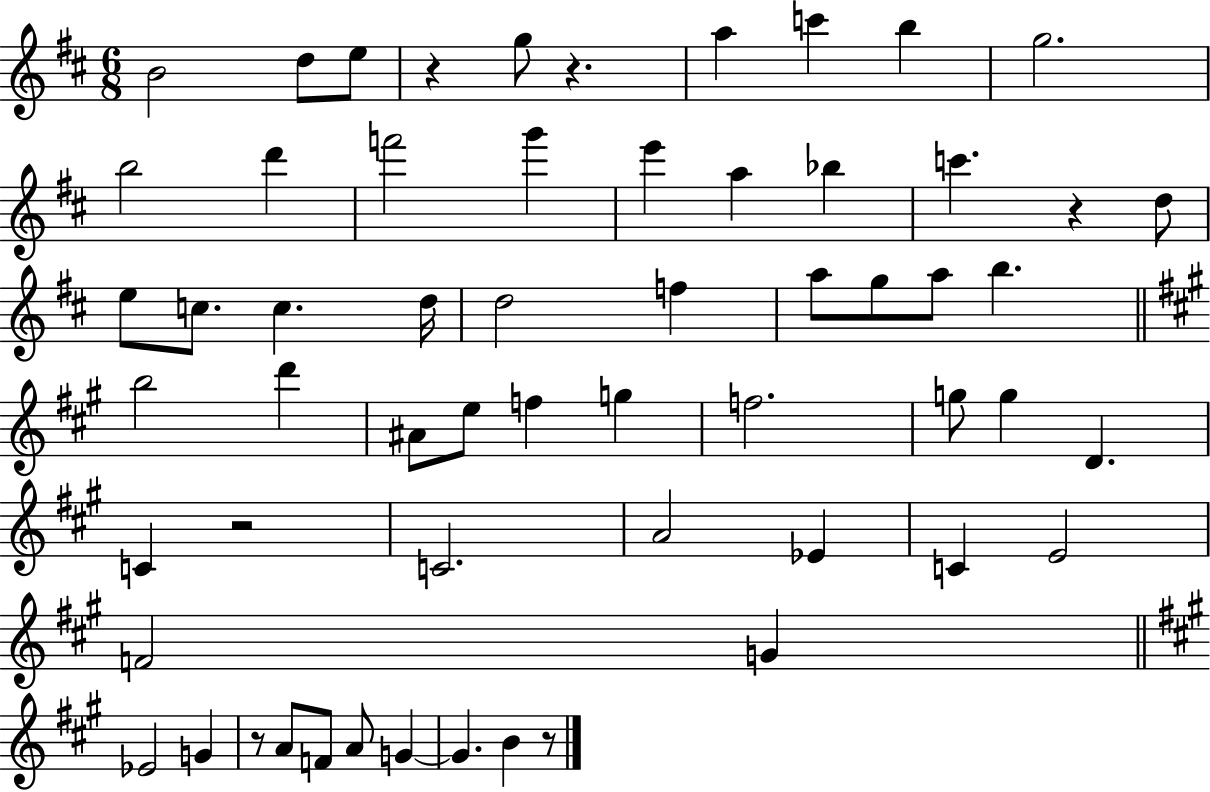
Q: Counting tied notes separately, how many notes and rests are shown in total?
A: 59